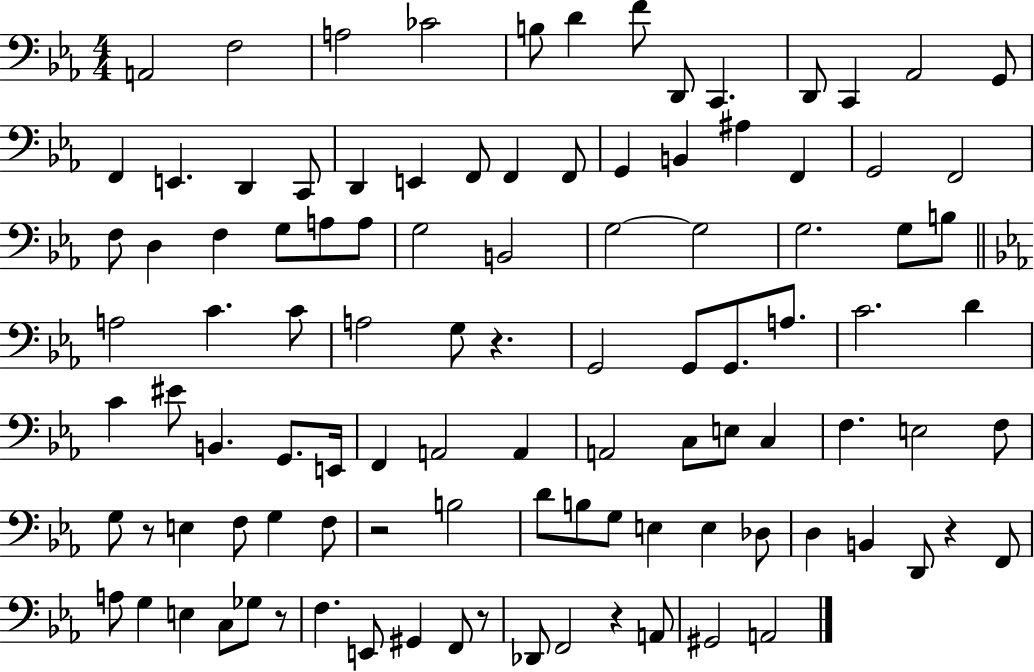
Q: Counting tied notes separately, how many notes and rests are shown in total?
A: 104